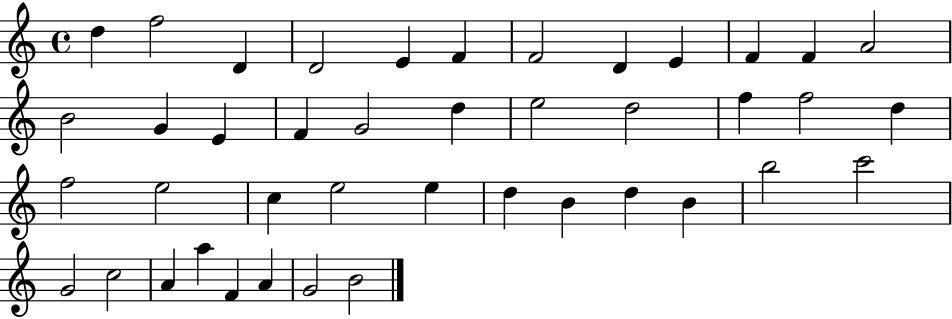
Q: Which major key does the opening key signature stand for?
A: C major